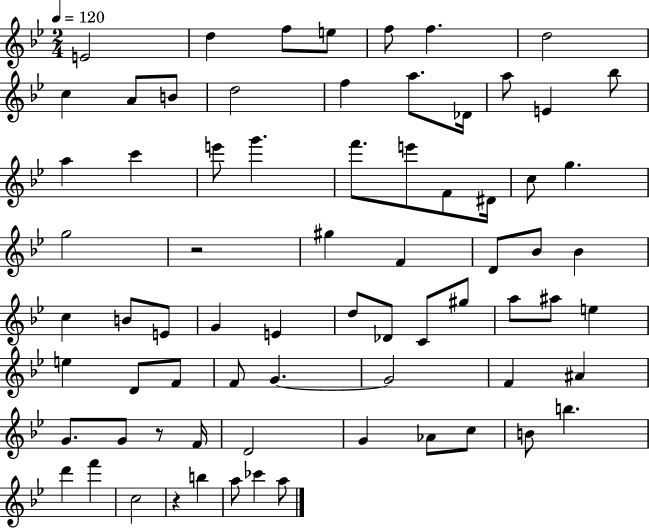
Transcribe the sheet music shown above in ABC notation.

X:1
T:
M:2/4
L:1/8
Q:1/4=120
K:Bb
=E4 | d2 f =e | f f3 | d4 |
c2 A =B | d4 | f2 a3/2 _D/2 | a =E2 b |
a2 c'2 | =e' g'3 | f'3/2 =e' F ^D/2 | c g3 |
g4 | z4 | ^g2 F2 | D B B2 |
c2 =B =E | G2 =E2 | d _D C ^g | a ^a =e2 |
=e2 D F | F G3- | G4 | F2 ^A2 |
G3/2 G z F/2 | D4 | G2 _A c | =B =b3 |
d'2 f'2 | c4 | z2 =b2 | a _c'2 a |]